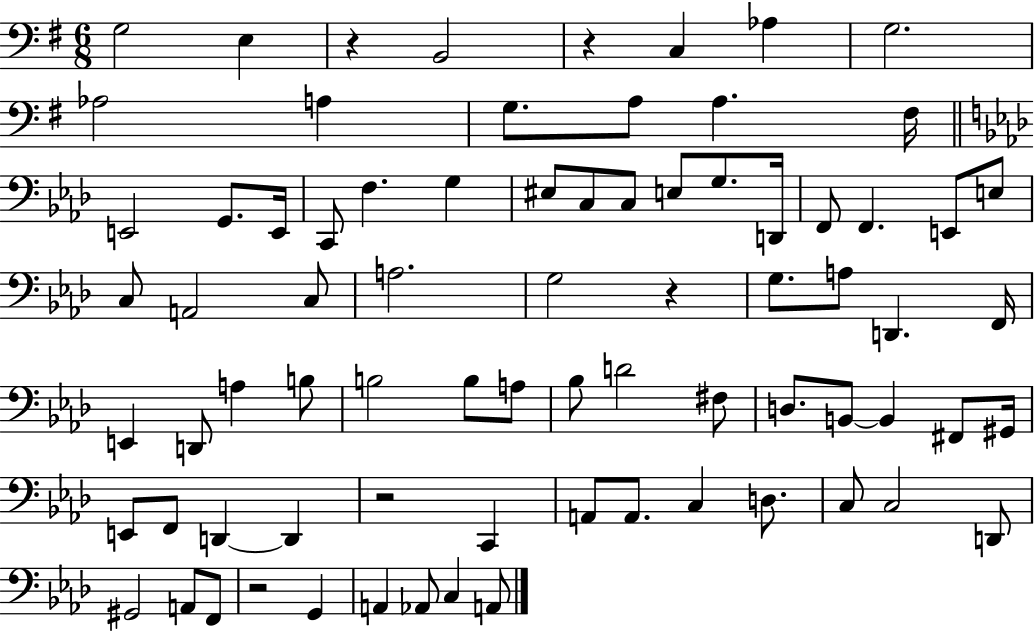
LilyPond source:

{
  \clef bass
  \numericTimeSignature
  \time 6/8
  \key g \major
  g2 e4 | r4 b,2 | r4 c4 aes4 | g2. | \break aes2 a4 | g8. a8 a4. fis16 | \bar "||" \break \key f \minor e,2 g,8. e,16 | c,8 f4. g4 | eis8 c8 c8 e8 g8. d,16 | f,8 f,4. e,8 e8 | \break c8 a,2 c8 | a2. | g2 r4 | g8. a8 d,4. f,16 | \break e,4 d,8 a4 b8 | b2 b8 a8 | bes8 d'2 fis8 | d8. b,8~ b,4 fis,8 gis,16 | \break e,8 f,8 d,4~ d,4 | r2 c,4 | a,8 a,8. c4 d8. | c8 c2 d,8 | \break gis,2 a,8 f,8 | r2 g,4 | a,4 aes,8 c4 a,8 | \bar "|."
}